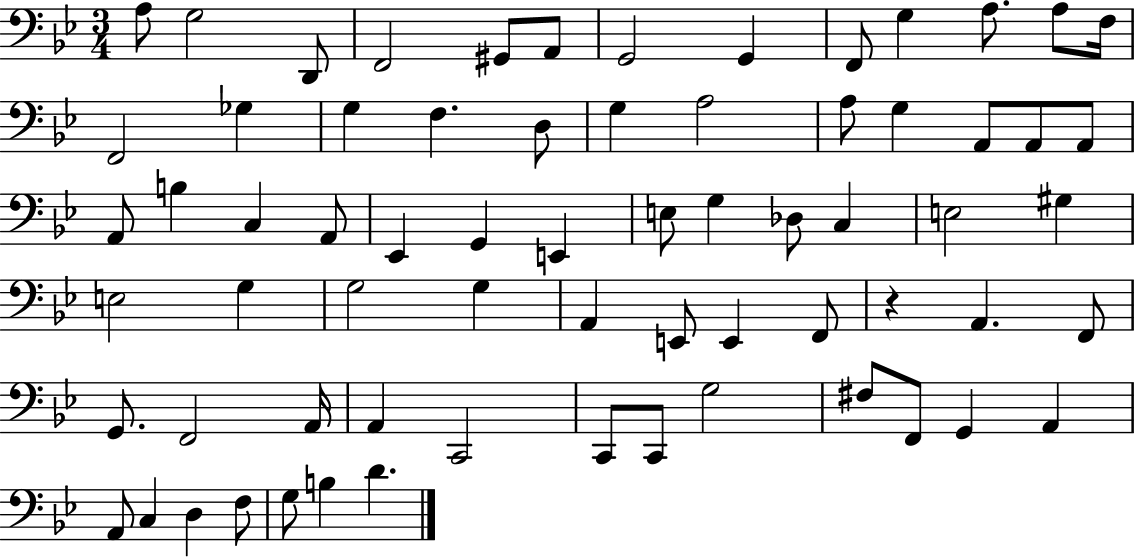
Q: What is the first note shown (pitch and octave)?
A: A3